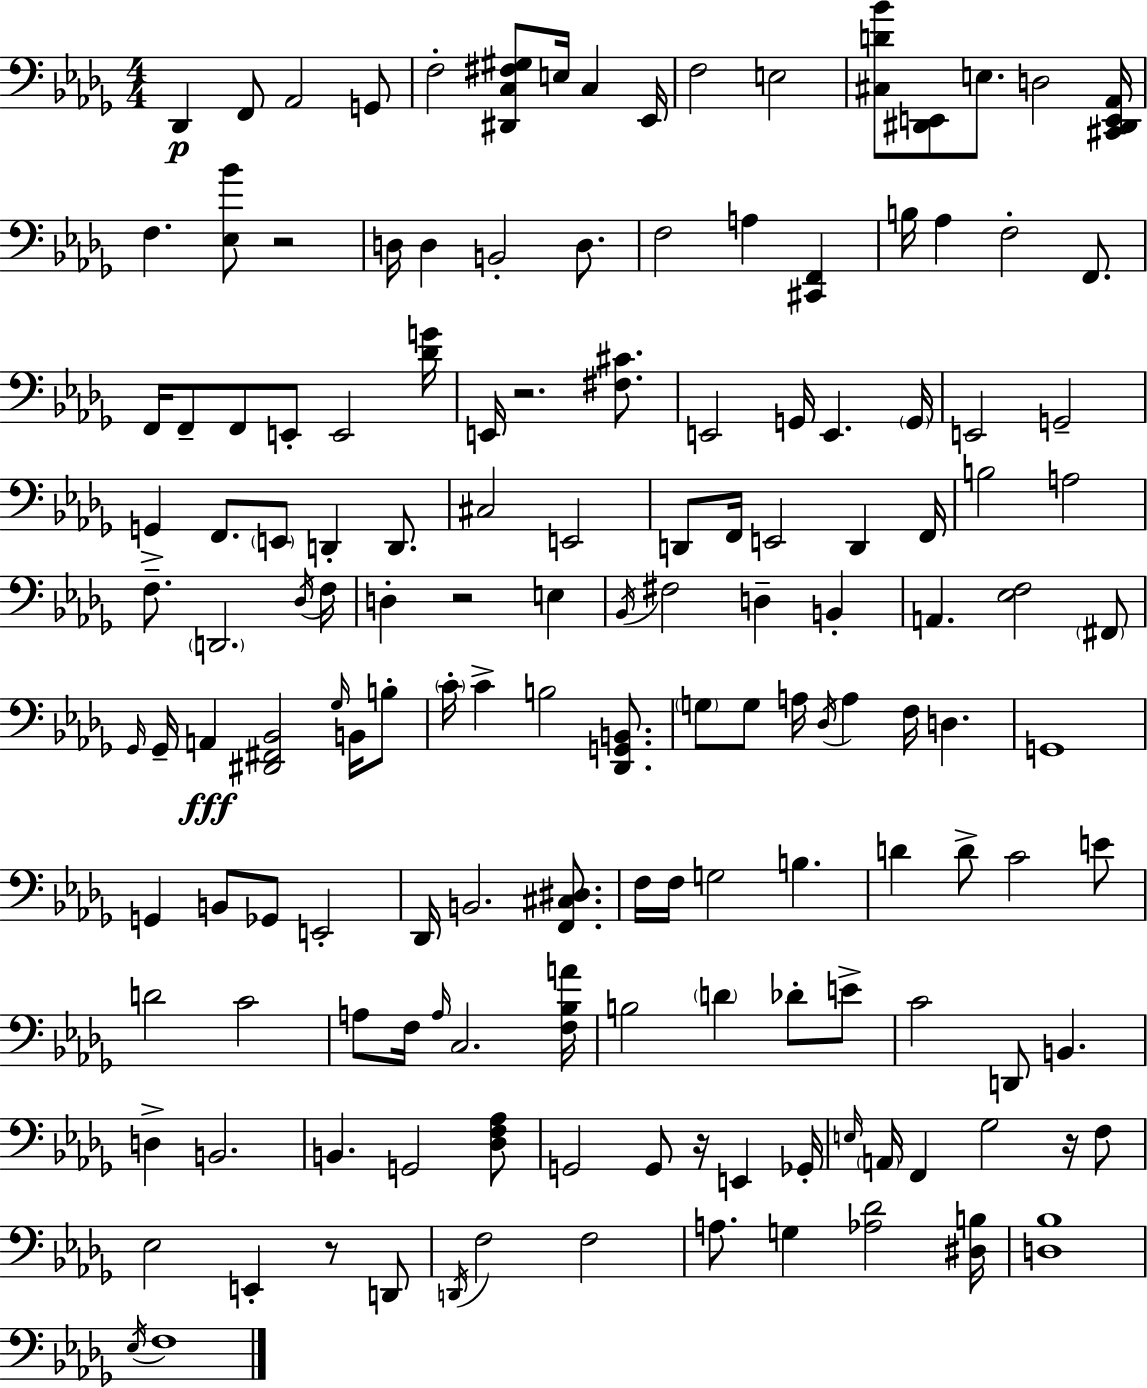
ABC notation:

X:1
T:
M:4/4
L:1/8
K:Bbm clef=bass
!p!D,,2 F,, A,,4 =G,, | .F,4 [^D,,C,^F,^G,] =E,/2 C,2 _E,,/2 | F,4 =E,4 | [^C,=DB] [^D,,=E,,] =E,3/2 =D,4 [^C,,^D,,=E,,A,,]/2 |
F,3 [E,B] z4 | =D,/2 =D,2 .=B,,4 =D,3/2 | F,4 =A,2 [^C,,F,,]2 | =B,/2 A,2 .F,4 F,,3/2 |
F,,/2 !tenuto!F,, F,, .=E,, =E,,4 [D=G]/2 | =E,,/2 z6 [^F,^C]3/2 | =E,,4 =G,,/2 =E,,3 =G,,/2 | =E,,4 !tenuto!=G,,4 |
!accent!=G,,2 F,,3/2 =E,, .=D,,2 =D,,3/2 | ^C,4 =E,,4 | =D,, F,,/2 =E,,4 =D,,2 F,,/2 | =B,4 =A,4 |
!tenuto!F,3/2 =D,,6 {/_D,/2} F,/2 | .=D,2 z4 =E,2 | {/B,,/2} ^F,4 !tenuto!=D,2 .=B,,2 | =A,,3 [E,F,]4 ^F,, |
{G,,/2} !tenuto!G,,/2 !fff!=A,,2 [^D,,^F,,B,,]4 {G,/2} =B,,/2 .=B, | .C/2 !accent!C2 =B,4 [D,,=G,,=B,,]3/2 | =G, =G, =A,/2 {/D,/2} =A,2 F,/2 =D,3 | =G,,8 |
=G,,2 =B,, _G,, .=E,,4 | D,,/2 =B,,6 [F,,^C,^D,]3/2 | F,/2 F,/2 =G,4 =B,3 | =D2 !accent!=D C4 =E |
=D4 C4 | =A, F,/2 {=A,/2} C,6 [F,B,=A]/2 | =B,4 =D2 ._D !accent!=E | C4 =D,, =B,,3 |
!accent!=D,2 =B,,6 | =B,,3 =G,,4 [D,F,A,] | =G,,4 =G,, z/2 =E,,2 ._G,,/2 | {=E,/2} =A,,/2 F,,2 G,4 z/2 F, |
E,4 .=E,,2 z =D,, | {/=D,,/2} F,4 F,4 | =A,3/2 =G,2 [_A,D]4 [^D,=B,]/2 | [=D,B,]8 |
{/E,/2} F,8 |]